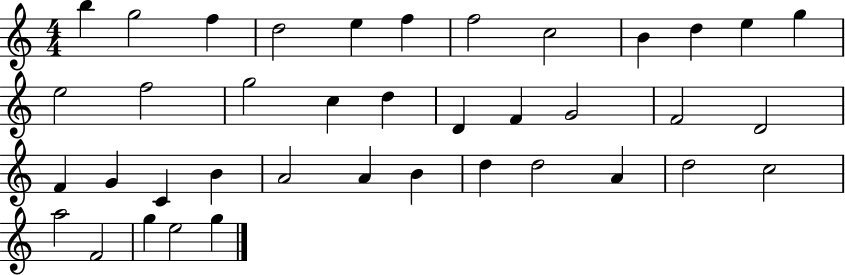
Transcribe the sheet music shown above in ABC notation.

X:1
T:
M:4/4
L:1/8
K:C
b2 g4 f2 | d4 e2 f2 | f4 c4 | B2 d2 e2 g2 |
e4 f4 | g4 c2 d2 | D2 F2 G4 | F4 D4 |
F2 G2 C2 B2 | A4 A2 B2 | d2 d4 A2 | d4 c4 |
a4 F4 | g2 e4 g2 |]